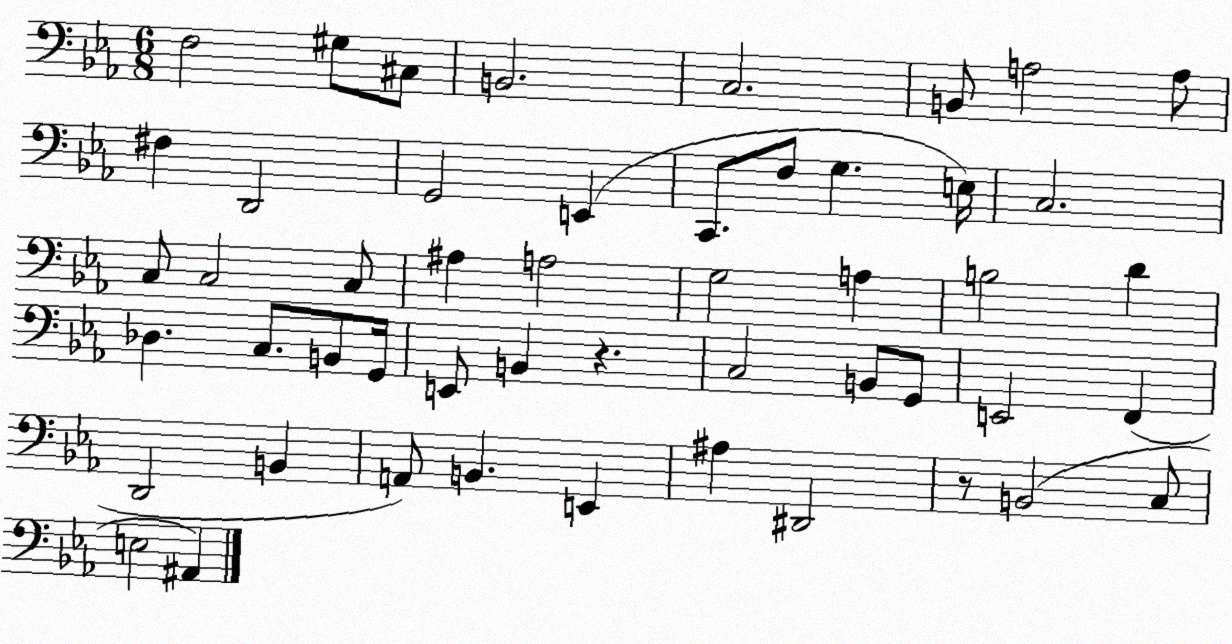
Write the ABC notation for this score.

X:1
T:
M:6/8
L:1/8
K:Eb clef=bass
F,4 ^G, ^C, | =B,,6 | C,6 | =B,, =A,4 =A, |
^F,2 D,,4 | G,,4 (=E,,2 | C,,3/2 F, G,3 =E,/2) | C,6 |
C, C,4 C, | ^A,2 =A,4 | G,4 =A,2 | =B,4 D2 |
_D,3 C,3/2 =B,, G,,/2 | =E,, =B,,2 z3 | C,4 =B,, G,, | =E,,4 (F,,2 |
D,,4 =B,,2 | =A,,) =B,,3 =E,,2 | ^A,2 ^D,,4 | z (=B,,4 C, |
=E,4 ^A,,2) |]